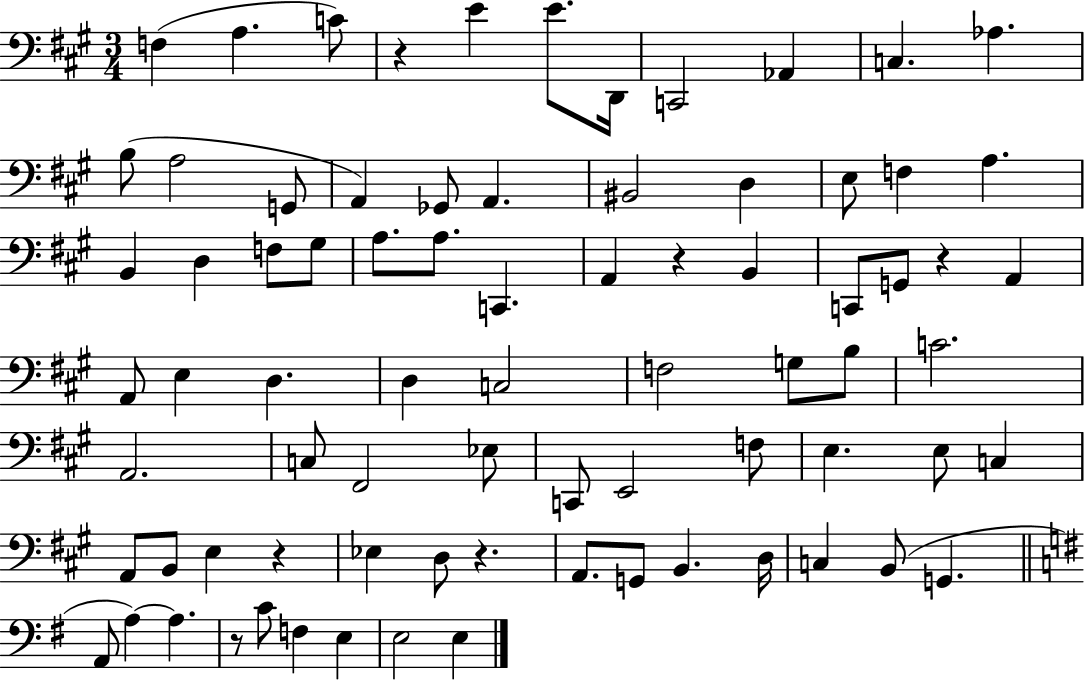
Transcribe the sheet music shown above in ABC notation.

X:1
T:
M:3/4
L:1/8
K:A clef=bass
(=F,2 A,3 =C) | z2 E2 E3/2 D,,/2 | =C,,4 _A,,2 | =C,3 _A,3 |
(B, A,4 =G,, | A,,2) _G,, A,,3 | ^B,,4 D,2 | E, =F,2 A,3 |
B,,2 D,2 =F, G, | A,3/2 A,3/2 =C,,3 | A,,2 z2 B,,2 | =C,, =G,, z2 A,,2 |
A,, E,2 D,3 | D,2 =C,4 | =F,4 =G, B, | =C6 |
A,,6 | =C, F,,4 _E, | =C,, E,,4 =F, | E,3 E, =C,2 |
A,, B,, E,2 z2 | _E,2 D, z3 | A,,3/2 =G,, B,,3 D,/2 | =C,2 (B,, =G,,3 ||
K:G clef=bass
A,, A,2-) A,3 | z C =F,2 E,2 | E,4 E,2 |]